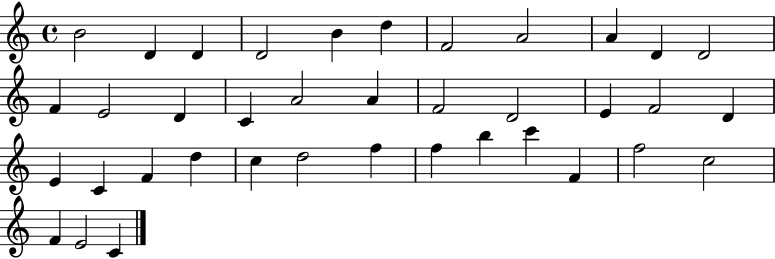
{
  \clef treble
  \time 4/4
  \defaultTimeSignature
  \key c \major
  b'2 d'4 d'4 | d'2 b'4 d''4 | f'2 a'2 | a'4 d'4 d'2 | \break f'4 e'2 d'4 | c'4 a'2 a'4 | f'2 d'2 | e'4 f'2 d'4 | \break e'4 c'4 f'4 d''4 | c''4 d''2 f''4 | f''4 b''4 c'''4 f'4 | f''2 c''2 | \break f'4 e'2 c'4 | \bar "|."
}